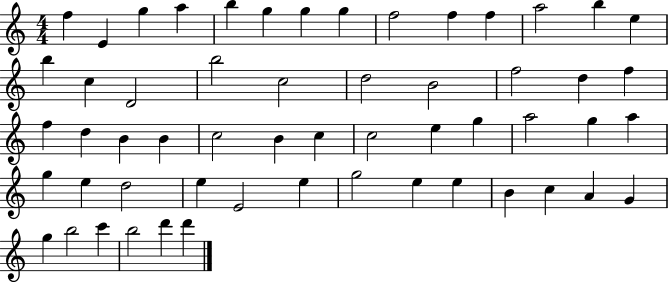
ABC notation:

X:1
T:
M:4/4
L:1/8
K:C
f2 E2 g2 a2 | b2 g2 g2 g2 | f4 f2 f2 | a4 b2 e2 |
b2 c2 D4 | b4 c4 | d4 B4 | f4 d2 f2 |
f2 d2 B2 B2 | c4 B2 c2 | c4 e2 g2 | a4 g2 a2 |
g2 e2 d4 | e2 E4 e2 | g4 e2 e2 | B2 c2 A2 G2 |
g2 b4 c'2 | b4 d'2 d'2 |]